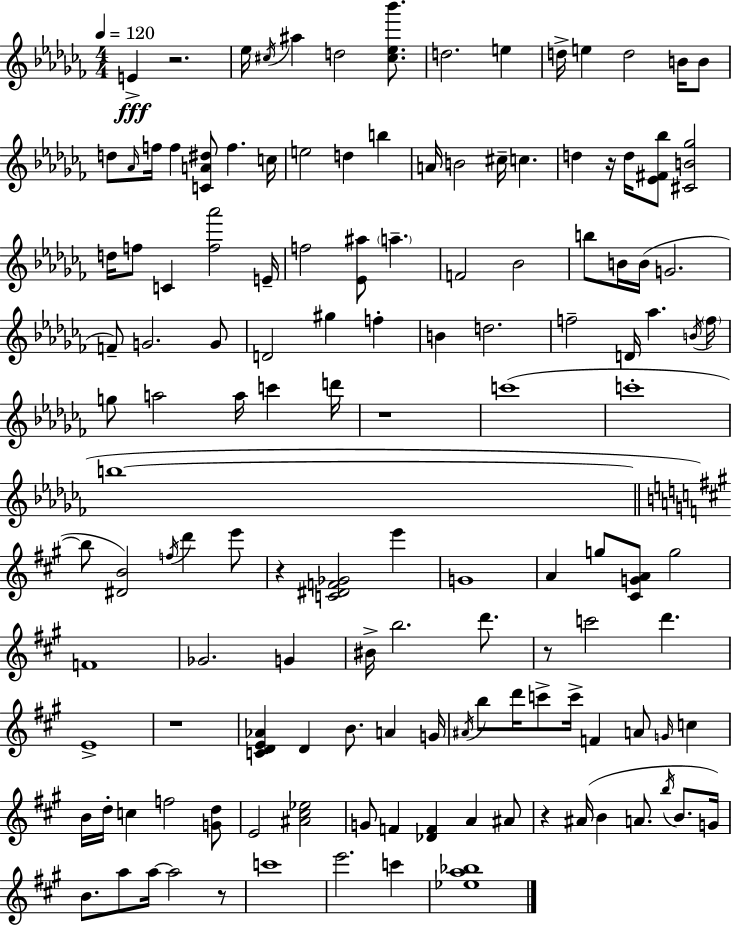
E4/q R/h. Eb5/s {C#5/s} A#5/q D5/h [C#5,Eb5,Bb6]/e. D5/h. E5/q D5/s E5/q D5/h B4/s B4/e D5/e {Ab4/s} F5/s F5/q [C4,A4,D#5]/e F5/q. C5/s E5/h D5/q B5/q A4/s B4/h C#5/s C5/q. D5/q R/s D5/s [Eb4,F#4,Bb5]/e [C#4,B4,Gb5]/h D5/s F5/e C4/q [F5,Ab6]/h E4/s F5/h [Eb4,A#5]/e A5/q. F4/h Bb4/h B5/e B4/s B4/s G4/h. F4/e G4/h. G4/e D4/h G#5/q F5/q B4/q D5/h. F5/h D4/s Ab5/q. {B4/s} F5/s G5/e A5/h A5/s C6/q D6/s R/w C6/w C6/w B5/w B5/e [D#4,B4]/h {F5/s} D6/q E6/e R/q [C4,D#4,F4,Gb4]/h E6/q G4/w A4/q G5/e [C#4,G4,A4]/e G5/h F4/w Gb4/h. G4/q B#4/s B5/h. D6/e. R/e C6/h D6/q. E4/w R/w [C4,D4,E4,Ab4]/q D4/q B4/e. A4/q G4/s {A#4/s} B5/e D6/s C6/e C6/s F4/q A4/e {G4/s} C5/q B4/s D5/s C5/q F5/h [G4,D5]/e E4/h [A#4,C#5,Eb5]/h G4/e F4/q [Db4,F4]/q A4/q A#4/e R/q A#4/s B4/q A4/e. {B5/s} B4/e. G4/s B4/e. A5/e A5/s A5/h R/e C6/w E6/h. C6/q [Eb5,A5,Bb5]/w